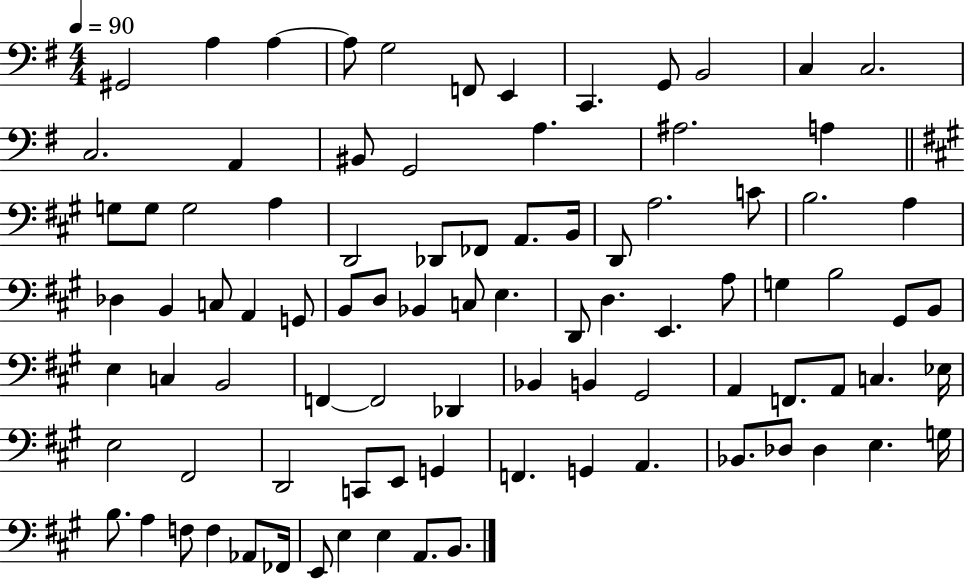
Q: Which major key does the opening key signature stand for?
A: G major